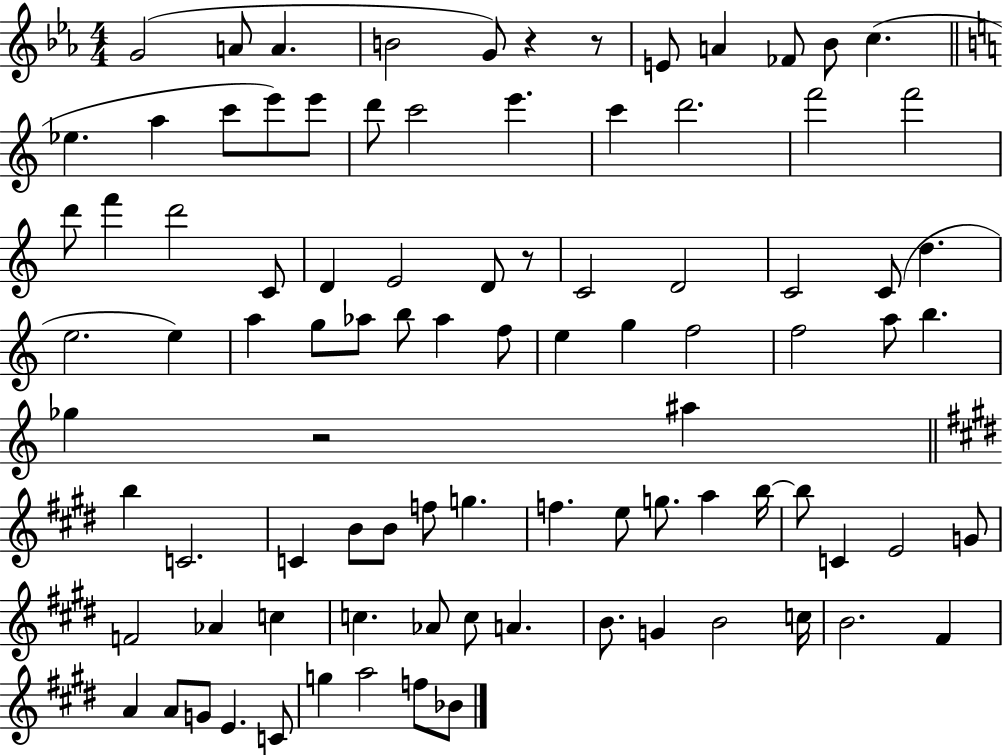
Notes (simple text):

G4/h A4/e A4/q. B4/h G4/e R/q R/e E4/e A4/q Fb4/e Bb4/e C5/q. Eb5/q. A5/q C6/e E6/e E6/e D6/e C6/h E6/q. C6/q D6/h. F6/h F6/h D6/e F6/q D6/h C4/e D4/q E4/h D4/e R/e C4/h D4/h C4/h C4/e D5/q. E5/h. E5/q A5/q G5/e Ab5/e B5/e Ab5/q F5/e E5/q G5/q F5/h F5/h A5/e B5/q. Gb5/q R/h A#5/q B5/q C4/h. C4/q B4/e B4/e F5/e G5/q. F5/q. E5/e G5/e. A5/q B5/s B5/e C4/q E4/h G4/e F4/h Ab4/q C5/q C5/q. Ab4/e C5/e A4/q. B4/e. G4/q B4/h C5/s B4/h. F#4/q A4/q A4/e G4/e E4/q. C4/e G5/q A5/h F5/e Bb4/e